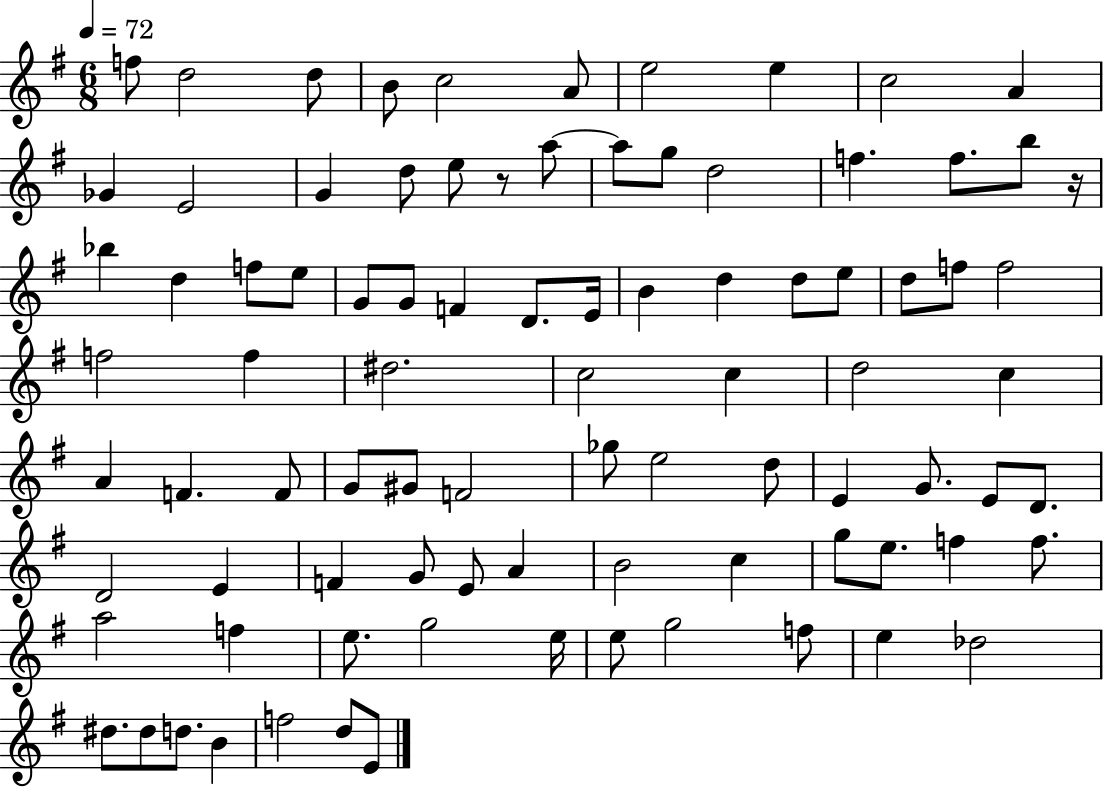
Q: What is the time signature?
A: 6/8